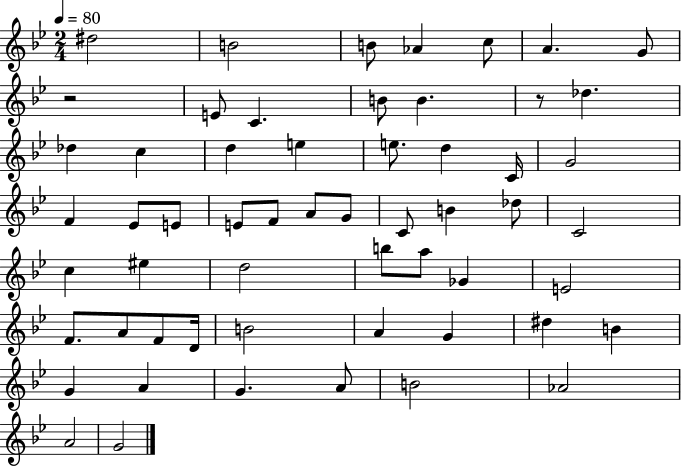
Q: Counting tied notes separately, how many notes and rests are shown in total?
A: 57